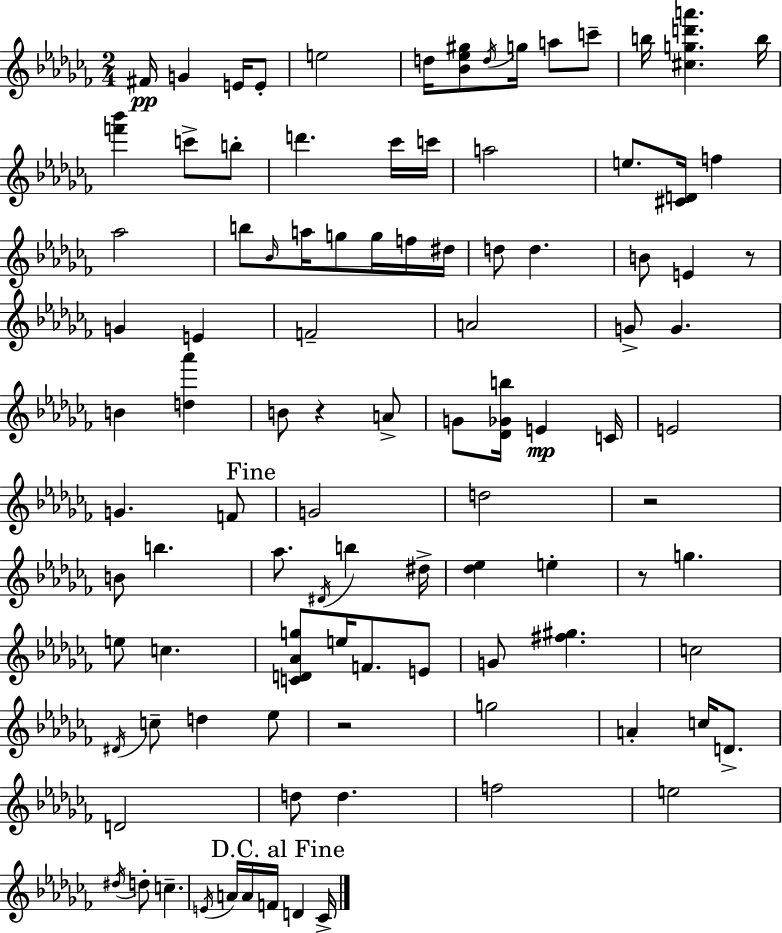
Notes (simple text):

F#4/s G4/q E4/s E4/e E5/h D5/s [Bb4,Eb5,G#5]/e {D5/s} G5/s A5/e C6/e B5/s [C#5,G5,D6,A6]/q. B5/s [F6,Bb6]/q C6/e B5/e D6/q. Cb6/s C6/s A5/h E5/e. [C#4,D4]/s F5/q Ab5/h B5/e {Bb4/s} A5/s G5/e G5/s F5/s D#5/s D5/e D5/q. B4/e E4/q R/e G4/q E4/q F4/h A4/h G4/e G4/q. B4/q [D5,Ab6]/q B4/e R/q A4/e G4/e [Db4,Gb4,B5]/s E4/q C4/s E4/h G4/q. F4/e G4/h D5/h R/h B4/e B5/q. Ab5/e. {D#4/s} B5/q D#5/s [Db5,Eb5]/q E5/q R/e G5/q. E5/e C5/q. [C4,D4,Ab4,G5]/e E5/s F4/e. E4/e G4/e [F#5,G#5]/q. C5/h {D#4/s} C5/e D5/q Eb5/e R/h G5/h A4/q C5/s D4/e. D4/h D5/e D5/q. F5/h E5/h {D#5/s} D5/e C5/q. {E4/s} A4/s A4/s F4/s D4/q Cb4/s